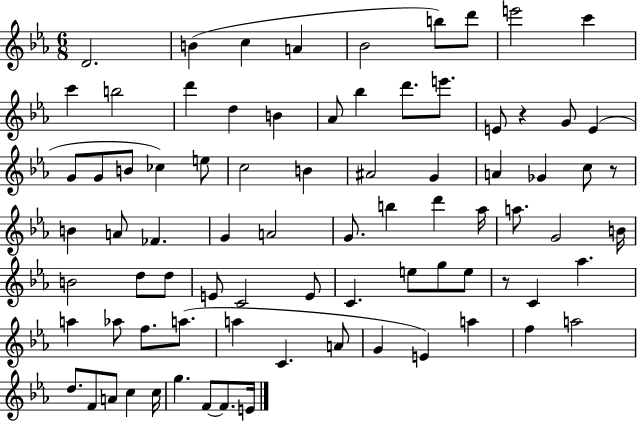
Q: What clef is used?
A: treble